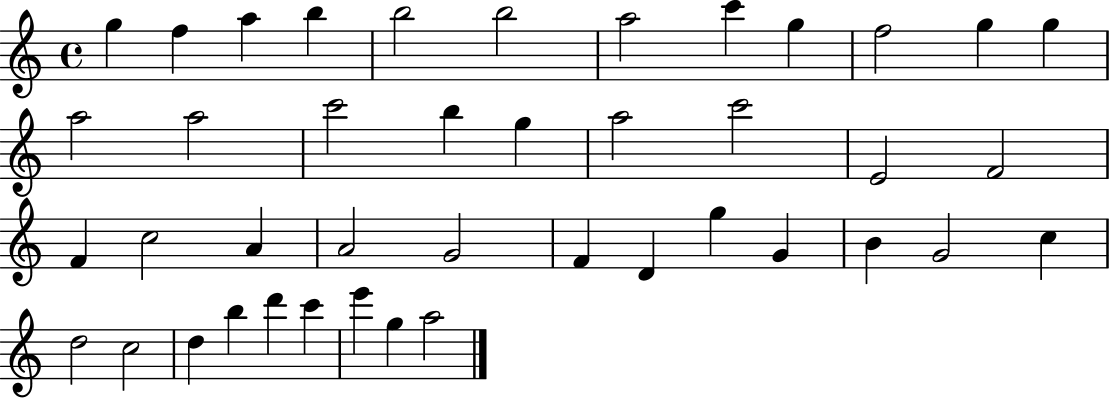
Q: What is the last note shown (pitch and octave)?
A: A5